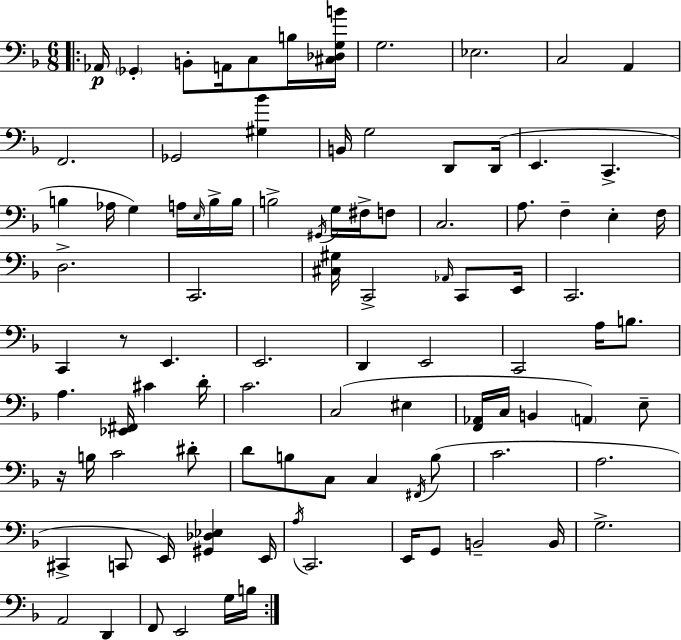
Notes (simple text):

Ab2/s Gb2/q B2/e A2/s C3/e B3/s [C#3,Db3,G3,B4]/s G3/h. Eb3/h. C3/h A2/q F2/h. Gb2/h [G#3,Bb4]/q B2/s G3/h D2/e D2/s E2/q. C2/q. B3/q Ab3/s G3/q A3/s {E3/s} B3/s B3/s B3/h {G#2/s} G3/s F#3/s F3/e C3/h. A3/e. F3/q E3/q F3/s D3/h. C2/h. [C#3,G#3]/s C2/h {Ab2/s} C2/e E2/s C2/h. C2/q R/e E2/q. E2/h. D2/q E2/h C2/h A3/s B3/e. A3/q. [Eb2,F#2]/s C#4/q D4/s C4/h. C3/h E#3/q [F2,Ab2]/s C3/s B2/q A2/q E3/e R/s B3/s C4/h D#4/e D4/e B3/e C3/e C3/q {F#2/s} B3/e C4/h. A3/h. C#2/q C2/e E2/s [G#2,Db3,Eb3]/q E2/s {A3/s} C2/h. E2/s G2/e B2/h B2/s G3/h. A2/h D2/q F2/e E2/h G3/s B3/s